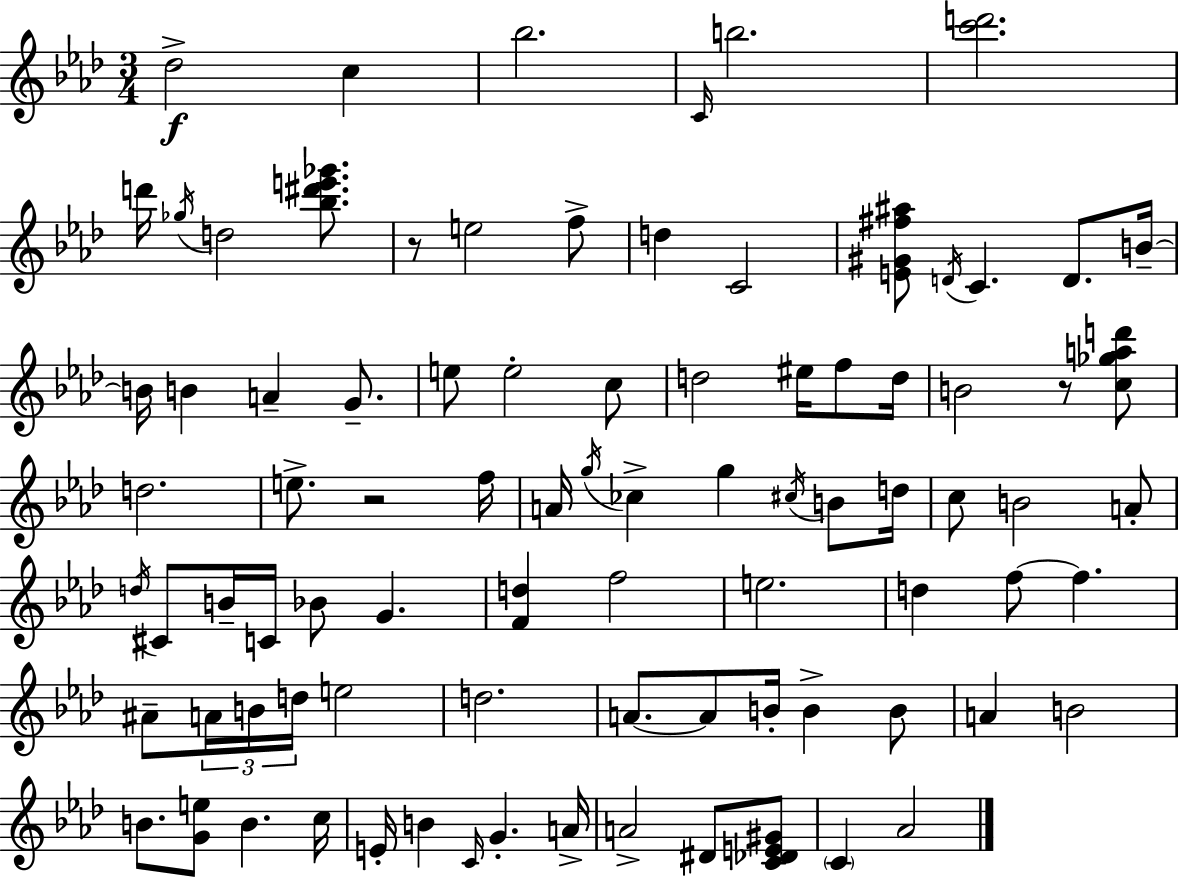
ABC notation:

X:1
T:
M:3/4
L:1/8
K:Fm
!f!!accent!d4 c2 | b6 | {C/2} =b6 | [c'=d']6 |
=d'/2 {/_g/2} =d4 [b^d'=e'_g']3/2 | z =e4 !accent!f | =d2 C4 | [=E^G^f^a] {/=D/2} C3 =D3/2 !tenuto!=B/2- |
=B/2 =B2 !tenuto!=A2 !tenuto!G3/2 | =e .=e4 c | =d4 ^e/2 f =d/2 | =B4 z [c_g=a=d'] |
=d6 | !accent!=e3/2 z4 f/2 | =A/2 {/g/2} !accent!_c2 g2 {/^c/2} =B =d/2 | c =B4 .=A |
{/=d/2} ^C !tenuto!=B/2 =C/2 _B G3 | [F=d]2 f4 | =e6 | =d2 f- f3 |
!tenuto!^A (3=A/2 =B/2 =d/2 =e4 | =d6 | =A3/2- =A .=B/2 !accent!=B2 =B | =A2 =B4 |
=B3/2 [G=e] =B3 c/2 | .=E/2 =B2 {C/2} .G3 !accent!=A/2 | !accent!=A4 ^D [C_D=E^G] | C2 A4 |]